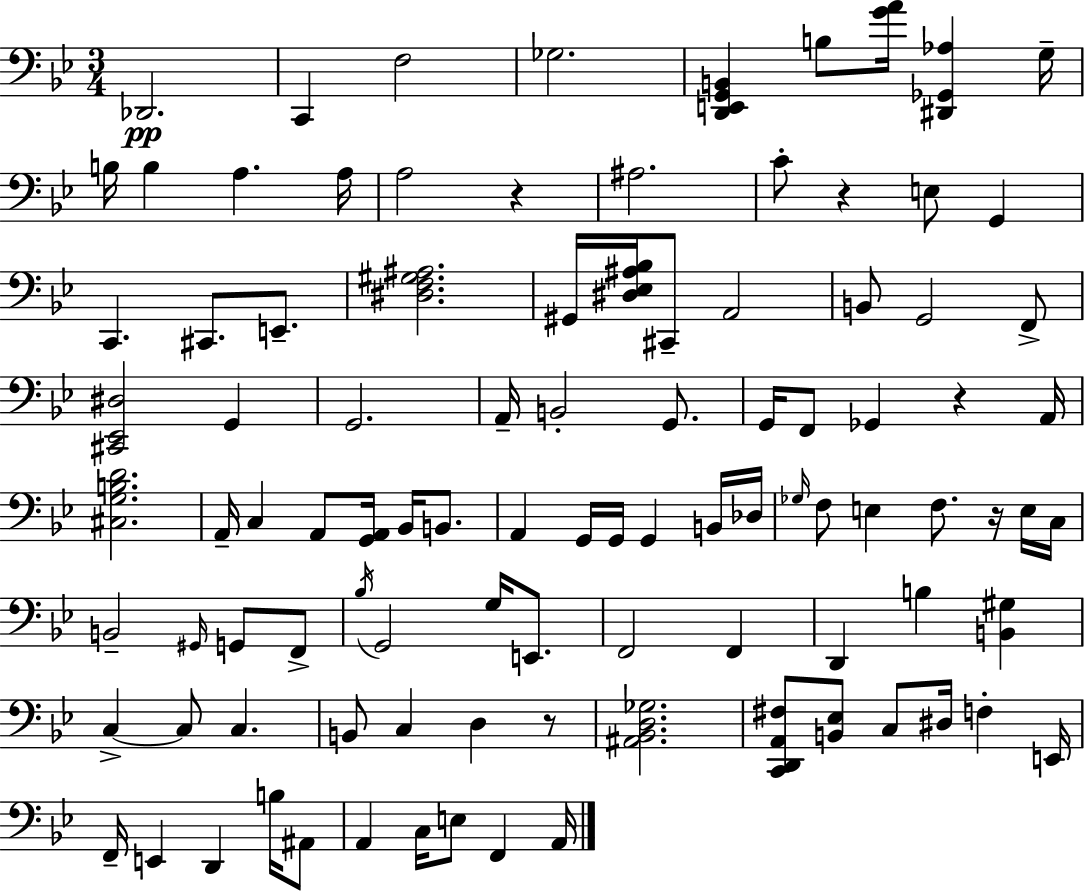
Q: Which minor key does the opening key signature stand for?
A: G minor